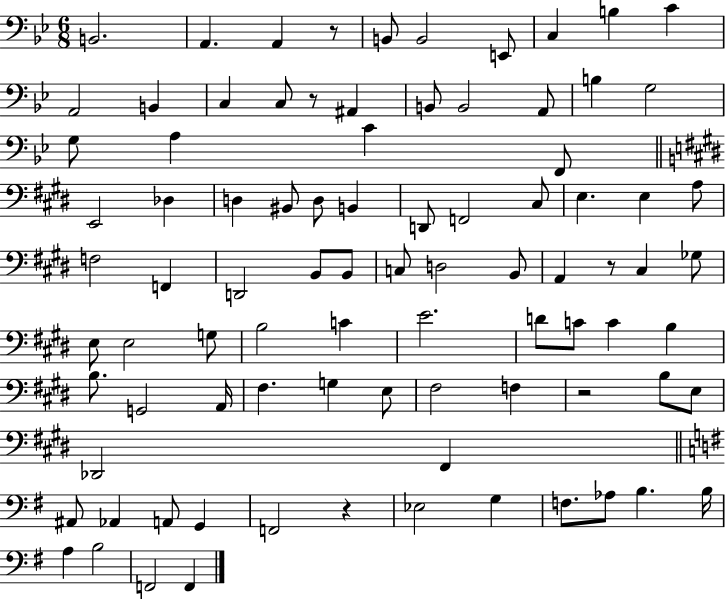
B2/h. A2/q. A2/q R/e B2/e B2/h E2/e C3/q B3/q C4/q A2/h B2/q C3/q C3/e R/e A#2/q B2/e B2/h A2/e B3/q G3/h G3/e A3/q C4/q F2/e E2/h Db3/q D3/q B#2/e D3/e B2/q D2/e F2/h C#3/e E3/q. E3/q A3/e F3/h F2/q D2/h B2/e B2/e C3/e D3/h B2/e A2/q R/e C#3/q Gb3/e E3/e E3/h G3/e B3/h C4/q E4/h. D4/e C4/e C4/q B3/q B3/e. G2/h A2/s F#3/q. G3/q E3/e F#3/h F3/q R/h B3/e E3/e Db2/h F#2/q A#2/e Ab2/q A2/e G2/q F2/h R/q Eb3/h G3/q F3/e. Ab3/e B3/q. B3/s A3/q B3/h F2/h F2/q